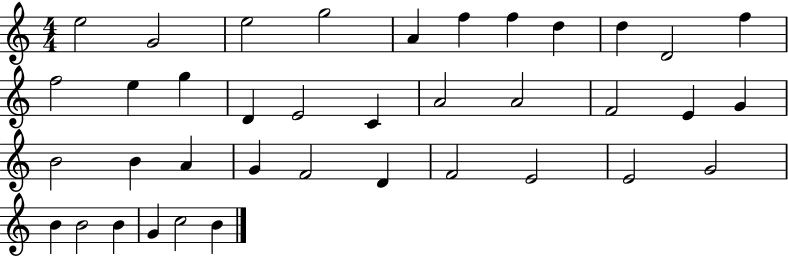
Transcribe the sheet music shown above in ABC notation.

X:1
T:
M:4/4
L:1/8
K:C
e4 G4 | e4 g4 | A2 f2 f2 d2 | d2 D4 f2 |
f4 e2 g2 | D2 E4 C2 | A4 A4 | F4 E2 G2 |
B4 B2 A2 | G2 F4 D2 | F4 E4 | E4 G4 |
B2 B4 B2 | G2 c4 B2 |]